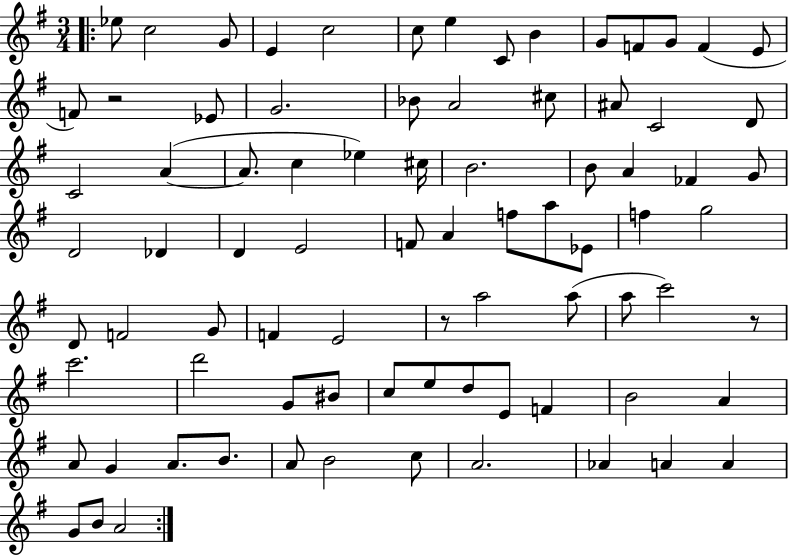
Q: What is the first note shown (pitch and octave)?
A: Eb5